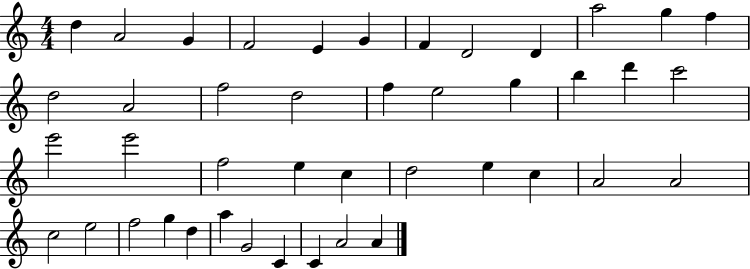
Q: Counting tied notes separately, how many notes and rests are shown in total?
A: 43